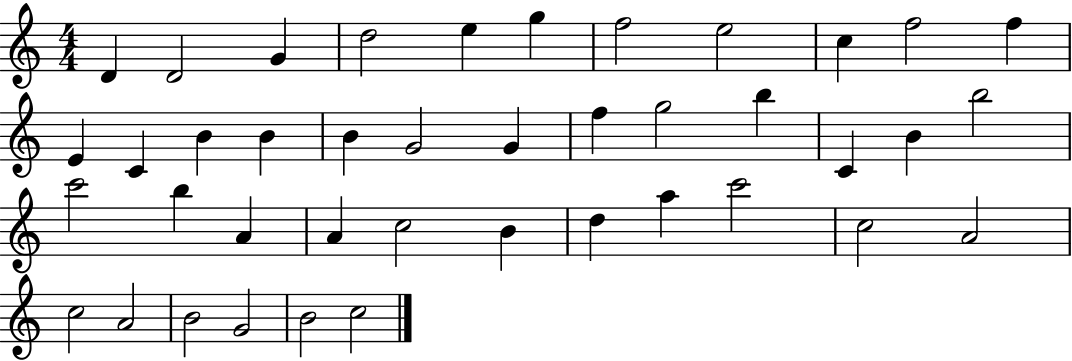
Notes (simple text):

D4/q D4/h G4/q D5/h E5/q G5/q F5/h E5/h C5/q F5/h F5/q E4/q C4/q B4/q B4/q B4/q G4/h G4/q F5/q G5/h B5/q C4/q B4/q B5/h C6/h B5/q A4/q A4/q C5/h B4/q D5/q A5/q C6/h C5/h A4/h C5/h A4/h B4/h G4/h B4/h C5/h